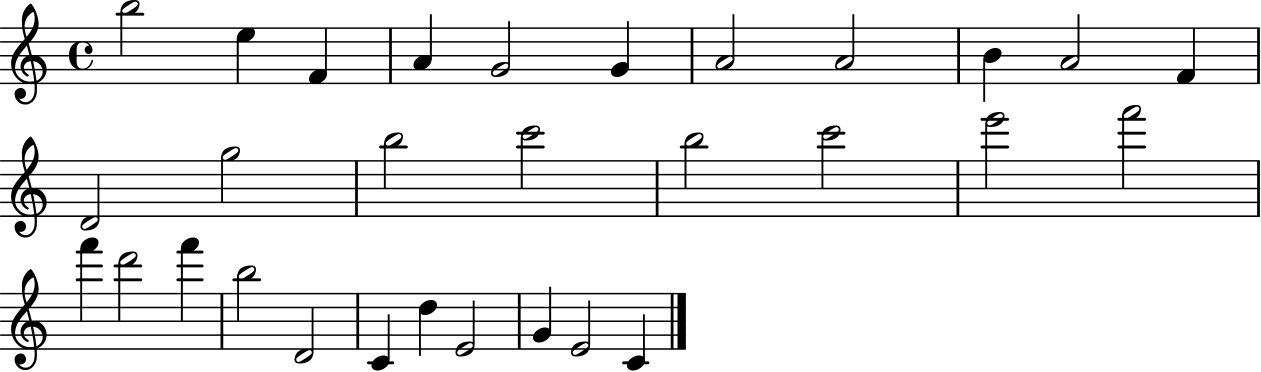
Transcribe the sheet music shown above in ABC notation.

X:1
T:
M:C
L:1/8
K:C
b4 e2 F2 | A2 G4 G2 | A4 A4 | B2 A4 F2 |
D4 g4 | b4 c'4 | b4 c'4 | e'4 f'4 |
f'2 d'4 f'2 | b4 D4 | C2 d2 E4 | G2 E4 C2 |]